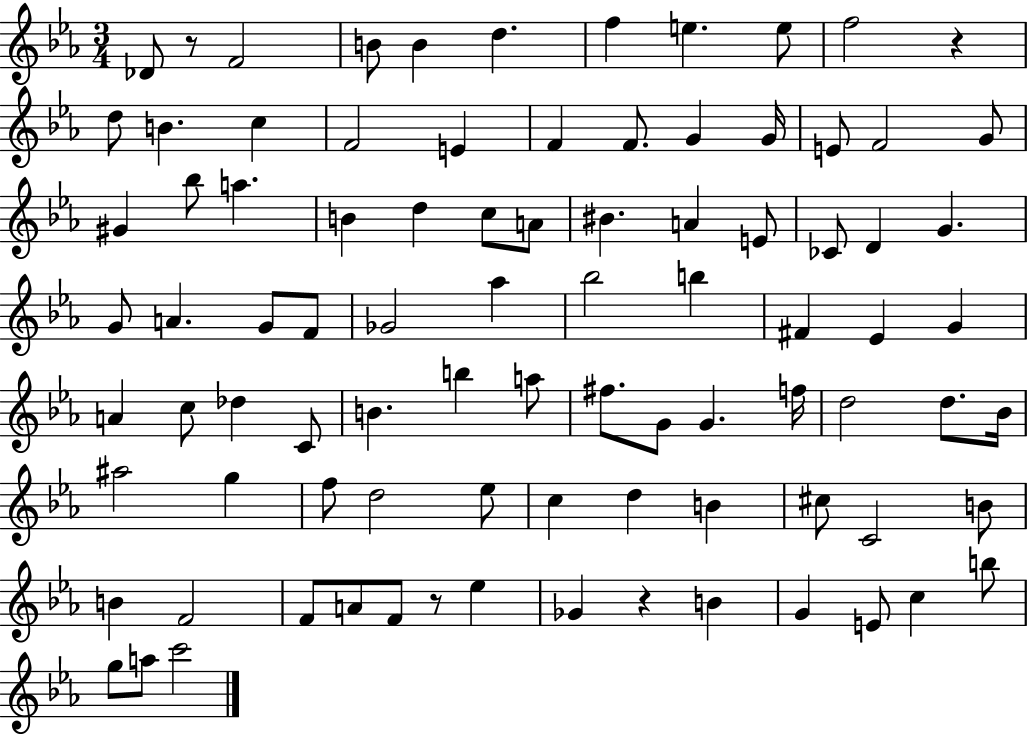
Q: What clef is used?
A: treble